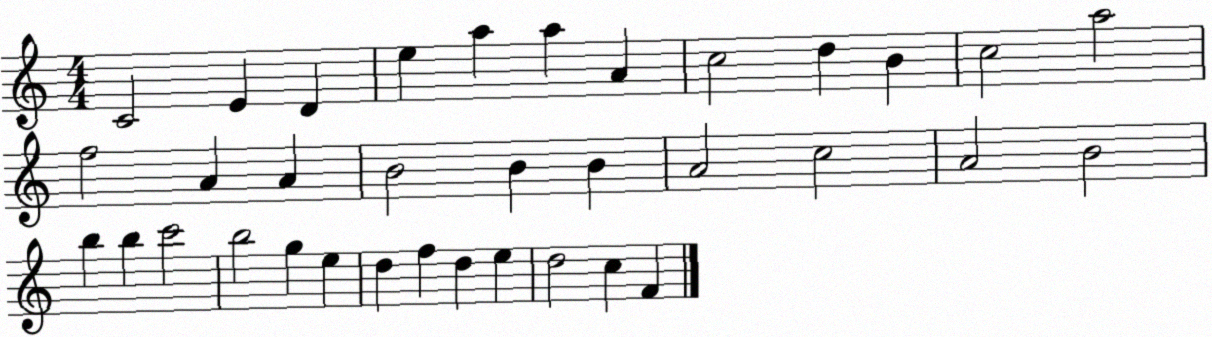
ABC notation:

X:1
T:
M:4/4
L:1/8
K:C
C4 E2 D2 | e2 a2 a2 A2 | c4 d2 B2 | c4 a4 |
f4 A2 A2 | B4 B2 B2 | A4 c4 | A4 B4 |
b2 b2 c'4 | b4 g2 e2 | d2 f2 d2 e2 | d4 c2 F2 |]